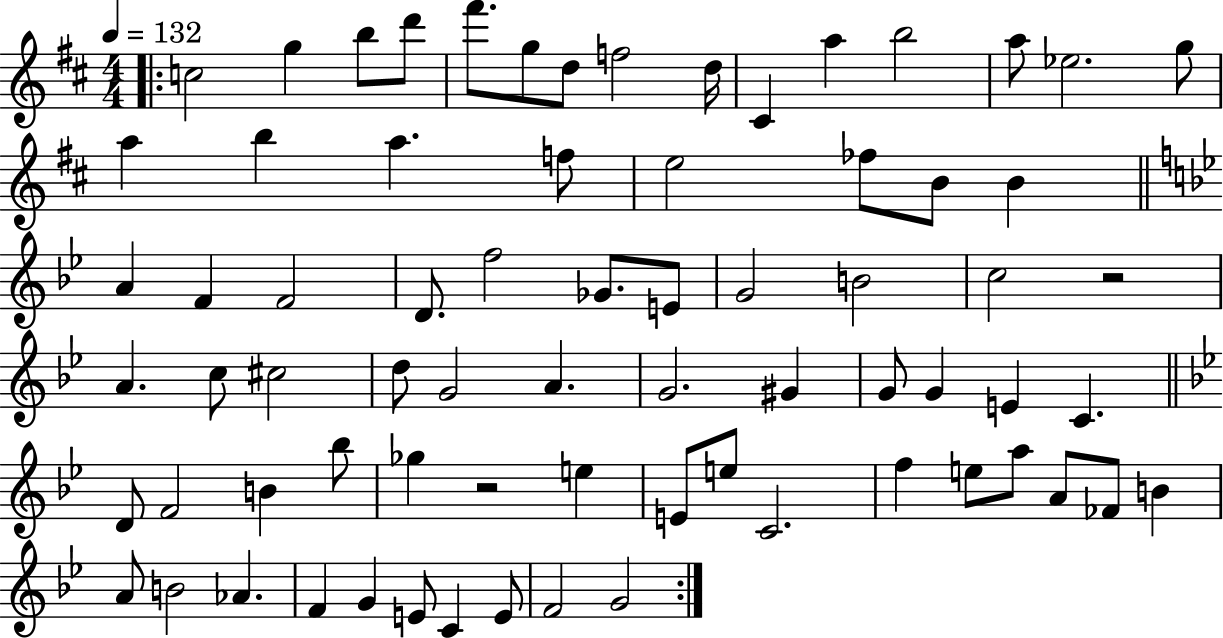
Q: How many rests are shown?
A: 2